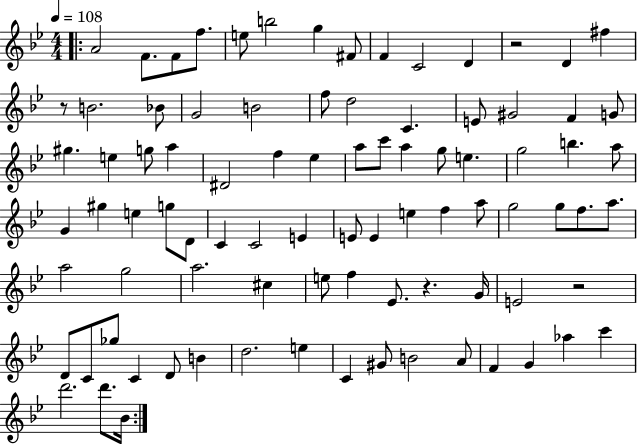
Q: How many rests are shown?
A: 4